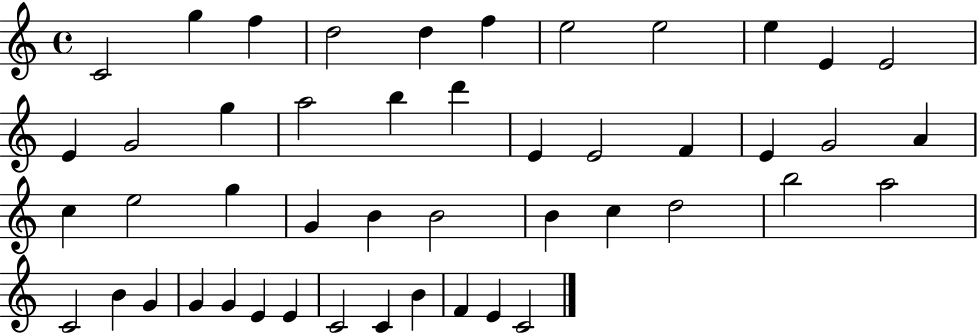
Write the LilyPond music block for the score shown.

{
  \clef treble
  \time 4/4
  \defaultTimeSignature
  \key c \major
  c'2 g''4 f''4 | d''2 d''4 f''4 | e''2 e''2 | e''4 e'4 e'2 | \break e'4 g'2 g''4 | a''2 b''4 d'''4 | e'4 e'2 f'4 | e'4 g'2 a'4 | \break c''4 e''2 g''4 | g'4 b'4 b'2 | b'4 c''4 d''2 | b''2 a''2 | \break c'2 b'4 g'4 | g'4 g'4 e'4 e'4 | c'2 c'4 b'4 | f'4 e'4 c'2 | \break \bar "|."
}